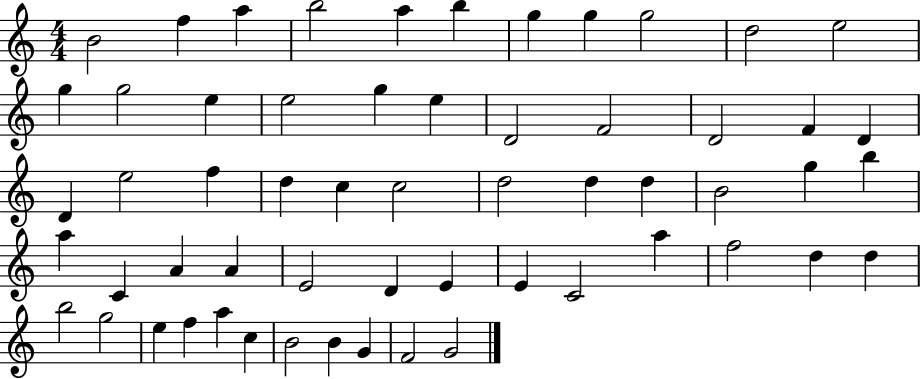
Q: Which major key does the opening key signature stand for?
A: C major